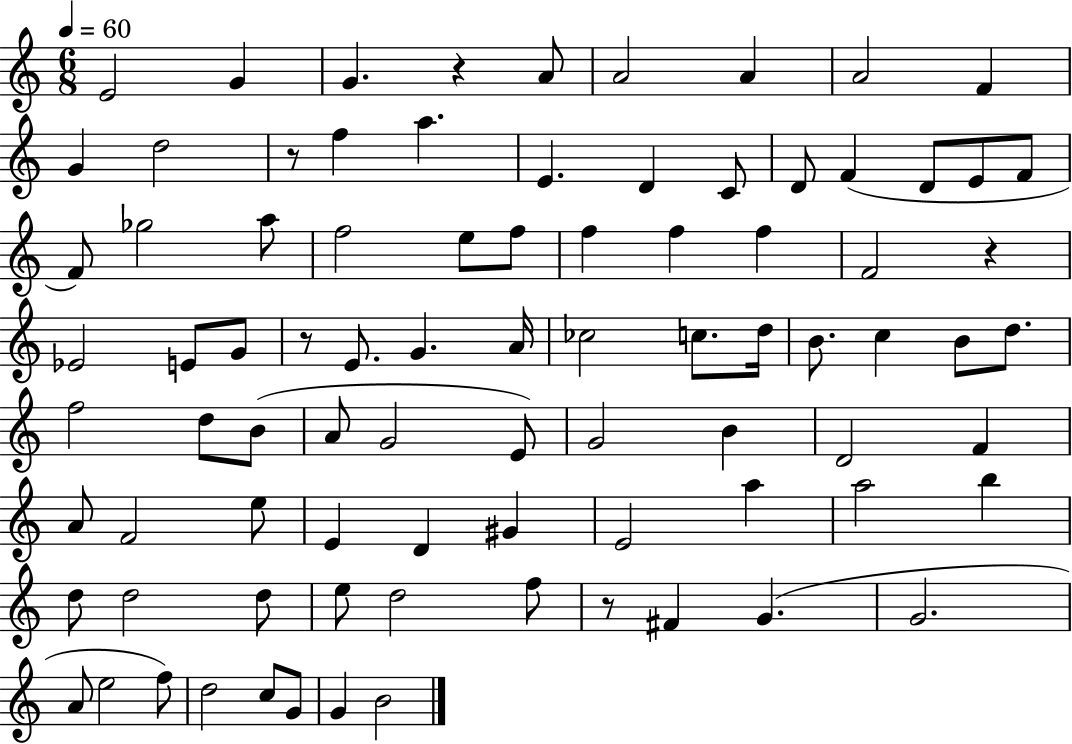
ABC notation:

X:1
T:
M:6/8
L:1/8
Q:1/4=60
K:C
E4 G2 | G3 z2 A | A4 A2 | A4 F2 |
G2 d4 | z f2 a3 | E3 D2 C | D (F2 D E F |
F) _g4 a | f4 e f | f2 f2 f2 | F4 z2 |
_E4 =E G | z E3/2 G3 A/2 | _c4 =c3/2 d/2 | B3/2 c2 B d3/2 |
f4 d (B | A G4 E) | G4 B2 | D4 F2 |
A F4 e | E2 D2 ^G2 | E4 a2 | a4 b2 |
d d4 d | e d4 f | z ^F2 (G3 | G6 |
A e4 f) | d4 c G | G2 B4 |]